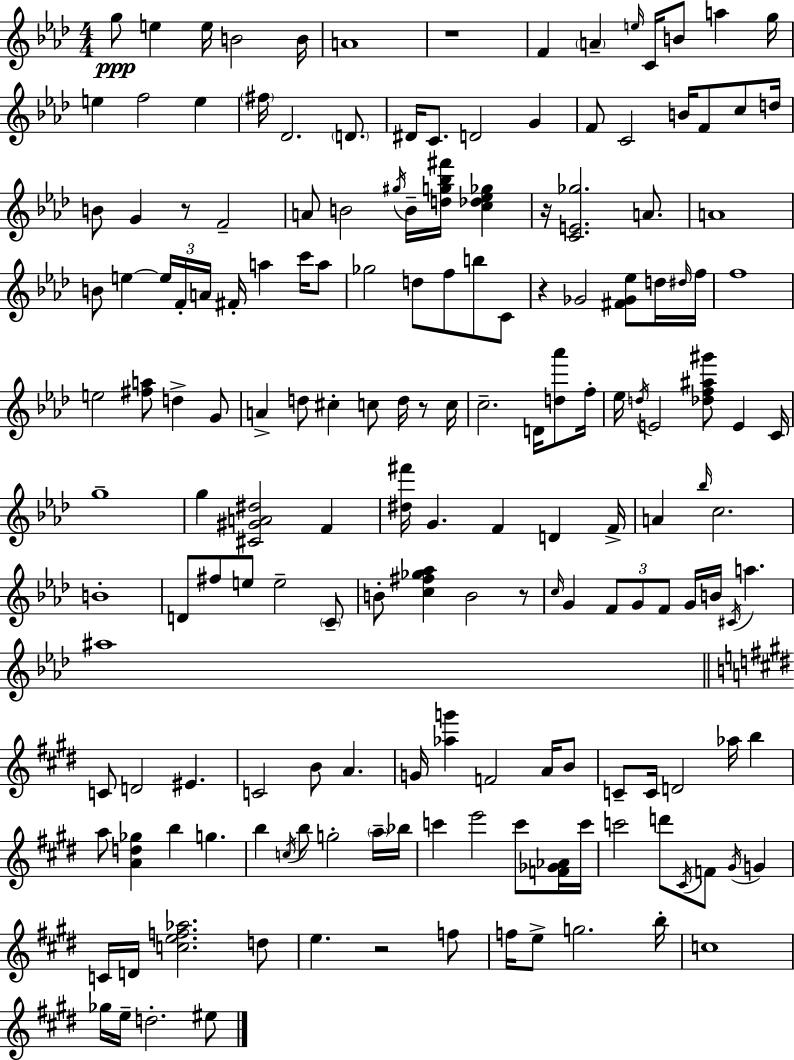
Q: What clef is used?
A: treble